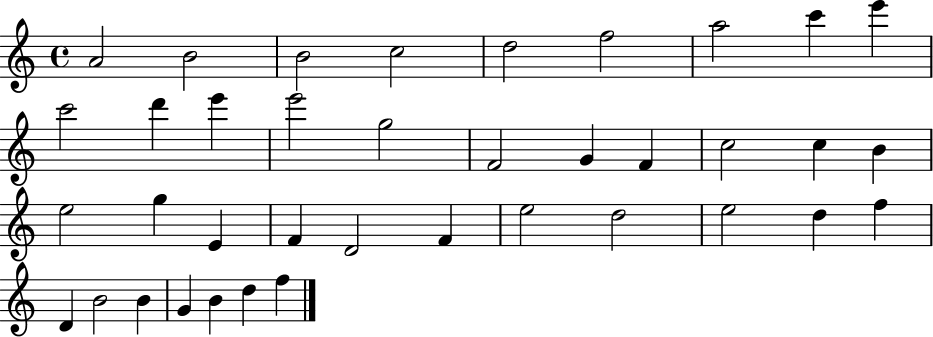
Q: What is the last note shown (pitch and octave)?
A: F5